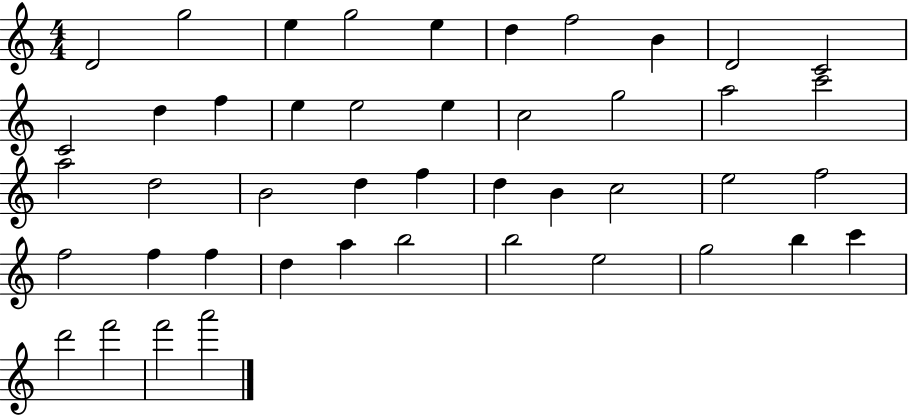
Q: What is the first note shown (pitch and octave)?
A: D4